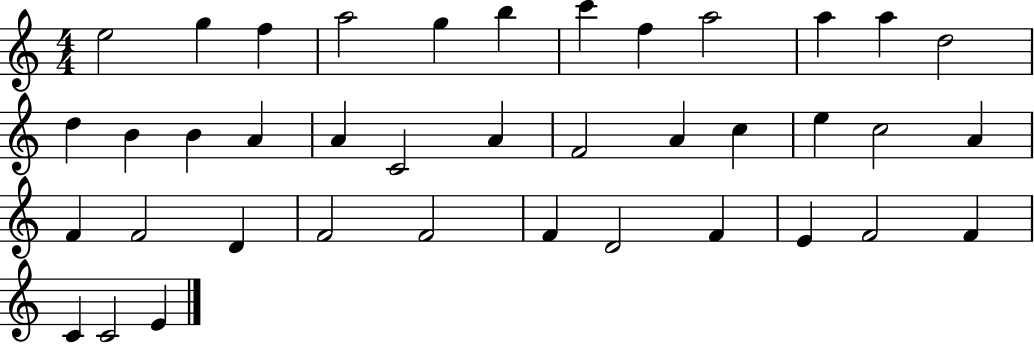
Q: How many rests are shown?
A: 0